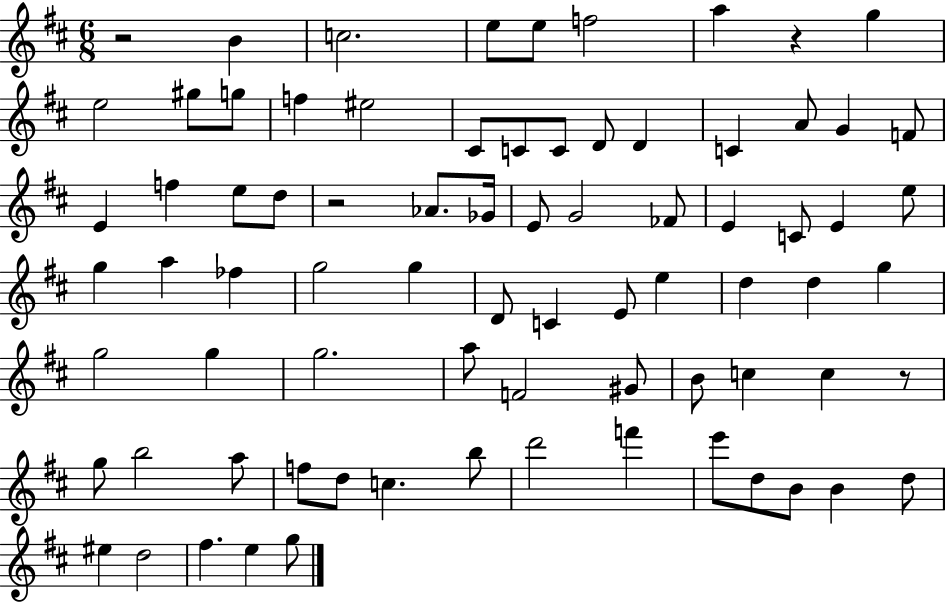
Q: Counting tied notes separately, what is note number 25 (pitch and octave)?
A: D5